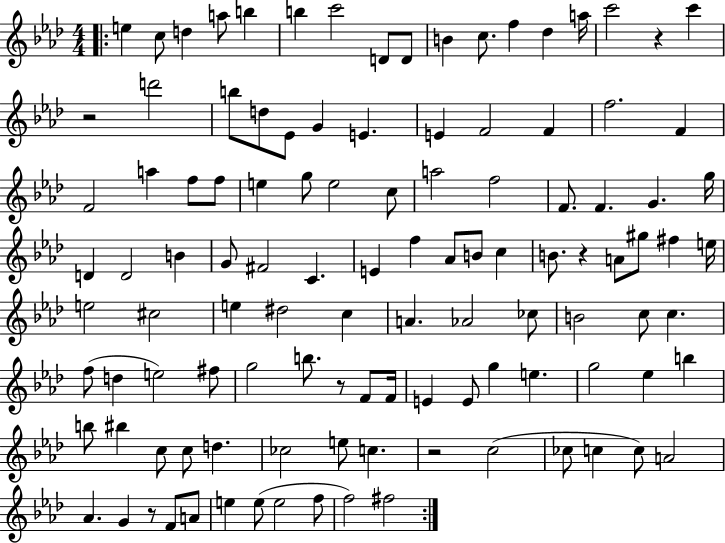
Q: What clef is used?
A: treble